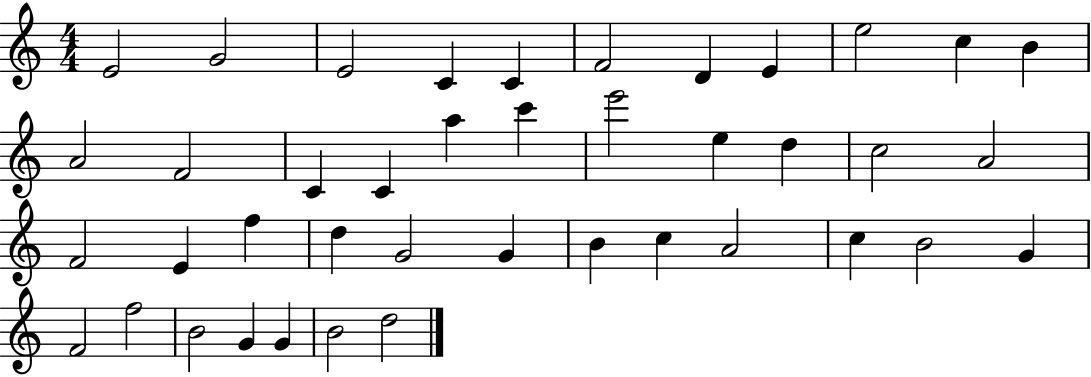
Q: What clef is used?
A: treble